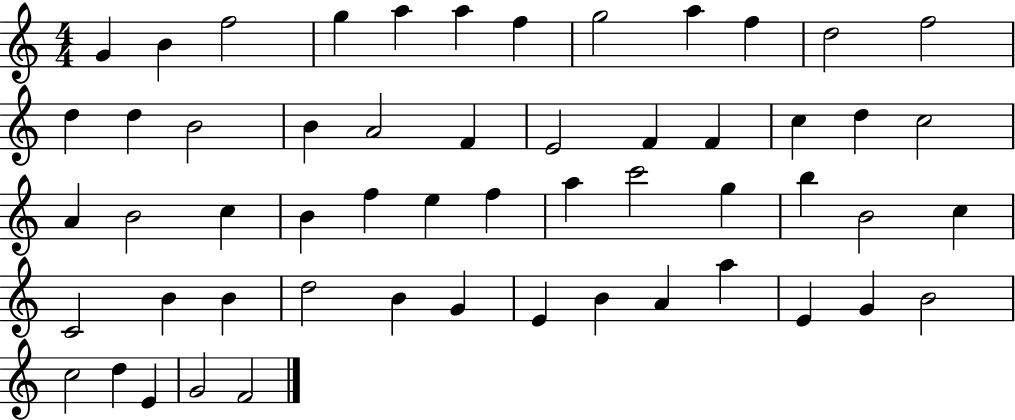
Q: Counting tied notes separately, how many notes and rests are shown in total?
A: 55